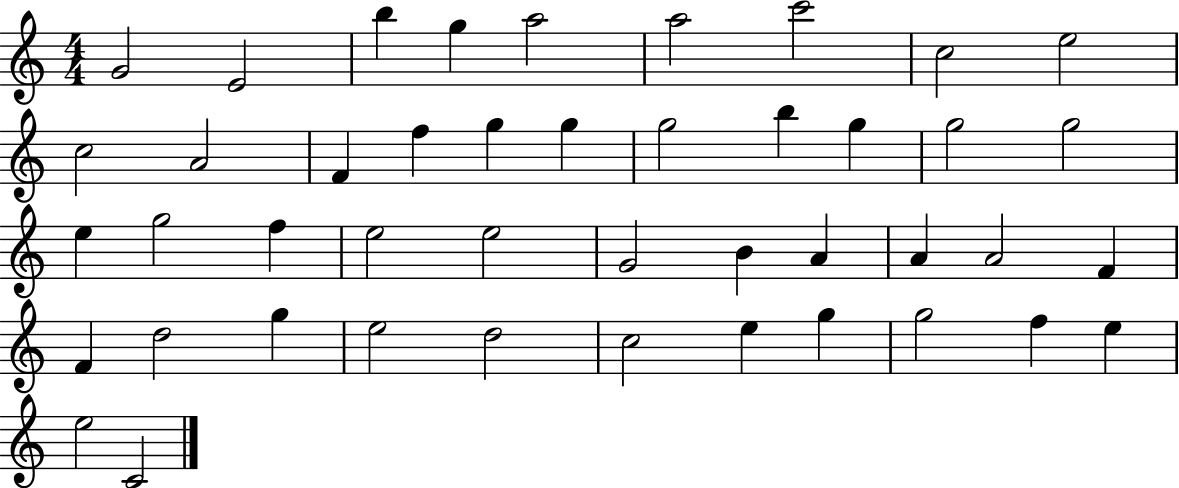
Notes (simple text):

G4/h E4/h B5/q G5/q A5/h A5/h C6/h C5/h E5/h C5/h A4/h F4/q F5/q G5/q G5/q G5/h B5/q G5/q G5/h G5/h E5/q G5/h F5/q E5/h E5/h G4/h B4/q A4/q A4/q A4/h F4/q F4/q D5/h G5/q E5/h D5/h C5/h E5/q G5/q G5/h F5/q E5/q E5/h C4/h